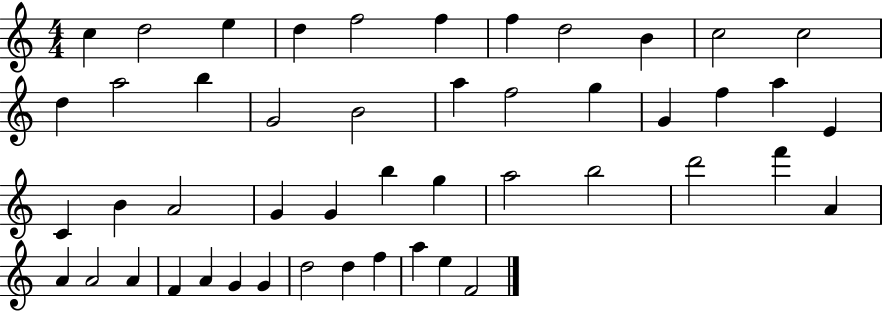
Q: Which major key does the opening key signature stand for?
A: C major